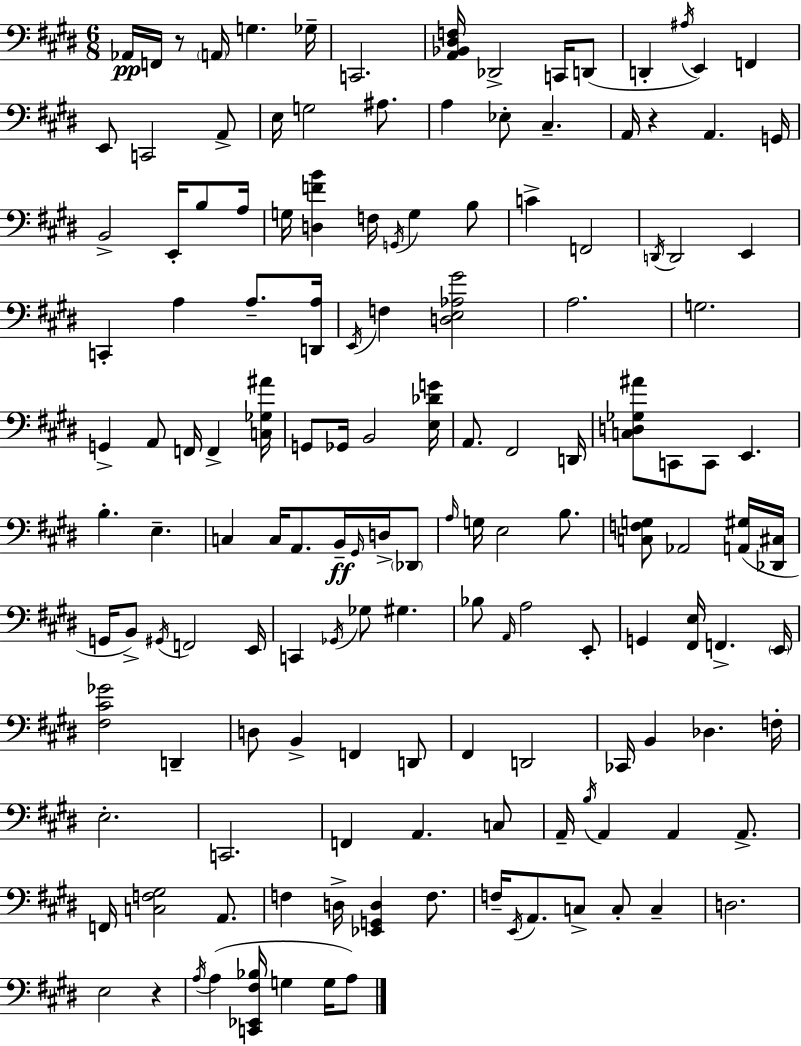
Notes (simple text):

Ab2/s F2/s R/e A2/s G3/q. Gb3/s C2/h. [A2,Bb2,D#3,F3]/s Db2/h C2/s D2/e D2/q {A#3/s} E2/q F2/q E2/e C2/h A2/e E3/s G3/h A#3/e. A3/q Eb3/e C#3/q. A2/s R/q A2/q. G2/s B2/h E2/s B3/e A3/s G3/s [D3,F4,B4]/q F3/s {G2/s} G3/q B3/e C4/q F2/h {D2/s} D2/h E2/q C2/q A3/q A3/e. [D2,A3]/s {E2/s} F3/q [D3,E3,Ab3,G#4]/h A3/h. G3/h. G2/q A2/e F2/s F2/q [C3,Gb3,A#4]/s G2/e Gb2/s B2/h [E3,Db4,G4]/s A2/e. F#2/h D2/s [C3,D3,Gb3,A#4]/e C2/e C2/e E2/q. B3/q. E3/q. C3/q C3/s A2/e. B2/s {G#2/s} D3/s Db2/e {A3/s} G3/s E3/h B3/e. [C3,F3,G3]/e Ab2/h [A2,G#3]/s [Db2,C#3]/s G2/s B2/e {G#2/s} F2/h E2/s C2/q {Gb2/s} Gb3/e G#3/q. Bb3/e {A2/s} A3/h E2/e G2/q [F#2,E3]/s F2/q. E2/s [F#3,C#4,Gb4]/h D2/q D3/e B2/q F2/q D2/e F#2/q D2/h Cb2/s B2/q Db3/q. F3/s E3/h. C2/h. F2/q A2/q. C3/e A2/s {B3/s} A2/q A2/q A2/e. F2/s [C3,F3,G#3]/h A2/e. F3/q D3/s [Eb2,G2,D3]/q F3/e. F3/s {E2/s} A2/e. C3/e C3/e C3/q D3/h. E3/h R/q {A3/s} A3/q [C2,Eb2,F#3,Bb3]/s G3/q G3/s A3/e